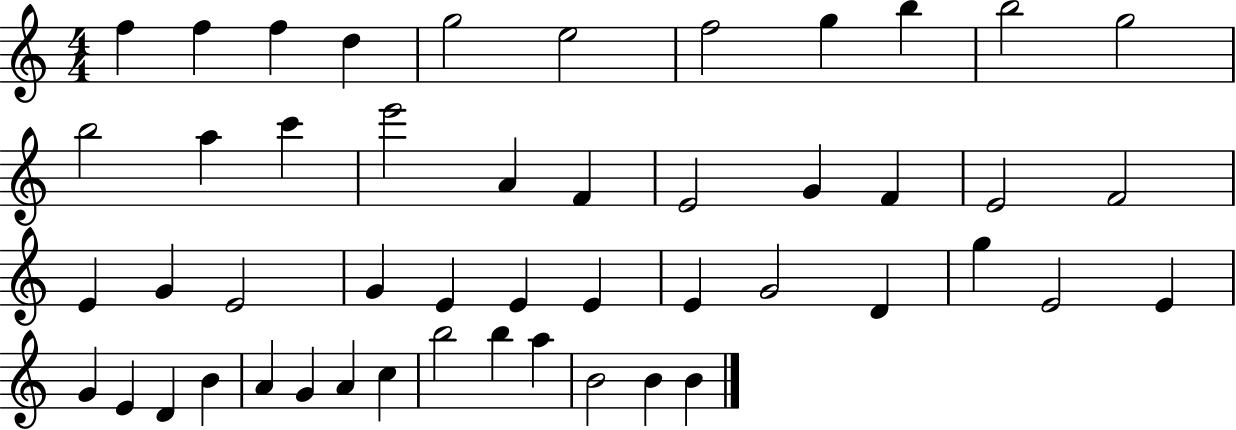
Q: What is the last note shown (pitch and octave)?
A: B4